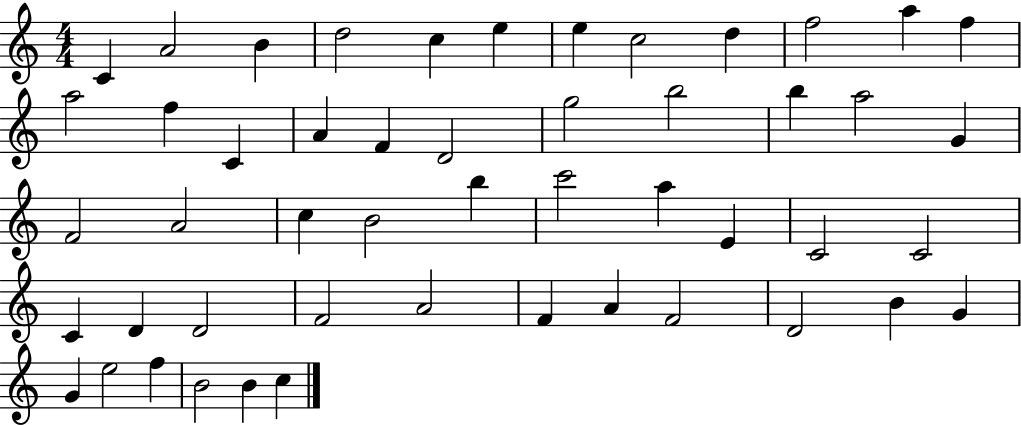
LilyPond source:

{
  \clef treble
  \numericTimeSignature
  \time 4/4
  \key c \major
  c'4 a'2 b'4 | d''2 c''4 e''4 | e''4 c''2 d''4 | f''2 a''4 f''4 | \break a''2 f''4 c'4 | a'4 f'4 d'2 | g''2 b''2 | b''4 a''2 g'4 | \break f'2 a'2 | c''4 b'2 b''4 | c'''2 a''4 e'4 | c'2 c'2 | \break c'4 d'4 d'2 | f'2 a'2 | f'4 a'4 f'2 | d'2 b'4 g'4 | \break g'4 e''2 f''4 | b'2 b'4 c''4 | \bar "|."
}